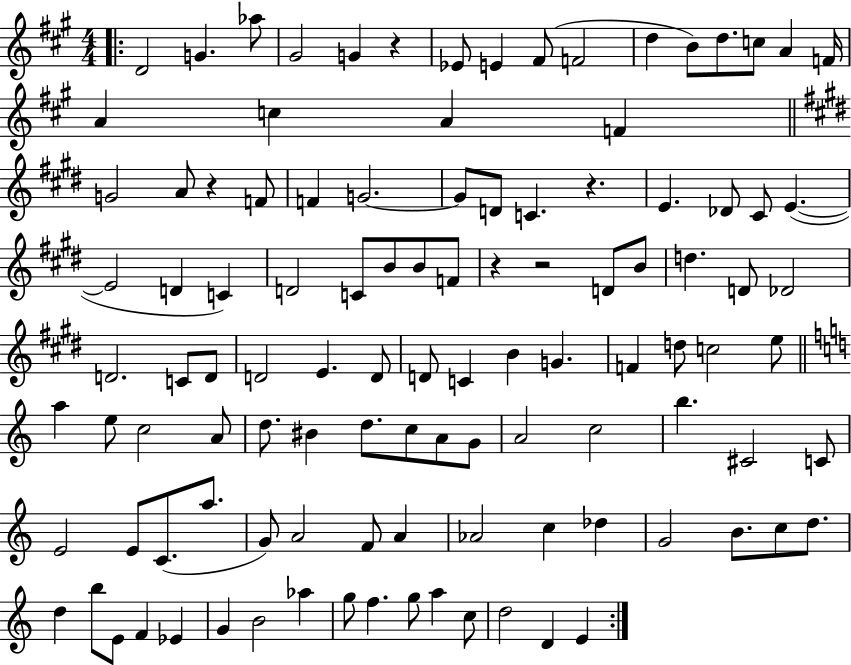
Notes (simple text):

D4/h G4/q. Ab5/e G#4/h G4/q R/q Eb4/e E4/q F#4/e F4/h D5/q B4/e D5/e. C5/e A4/q F4/s A4/q C5/q A4/q F4/q G4/h A4/e R/q F4/e F4/q G4/h. G4/e D4/e C4/q. R/q. E4/q. Db4/e C#4/e E4/q. E4/h D4/q C4/q D4/h C4/e B4/e B4/e F4/e R/q R/h D4/e B4/e D5/q. D4/e Db4/h D4/h. C4/e D4/e D4/h E4/q. D4/e D4/e C4/q B4/q G4/q. F4/q D5/e C5/h E5/e A5/q E5/e C5/h A4/e D5/e. B#4/q D5/e. C5/e A4/e G4/e A4/h C5/h B5/q. C#4/h C4/e E4/h E4/e C4/e. A5/e. G4/e A4/h F4/e A4/q Ab4/h C5/q Db5/q G4/h B4/e. C5/e D5/e. D5/q B5/e E4/e F4/q Eb4/q G4/q B4/h Ab5/q G5/e F5/q. G5/e A5/q C5/e D5/h D4/q E4/q